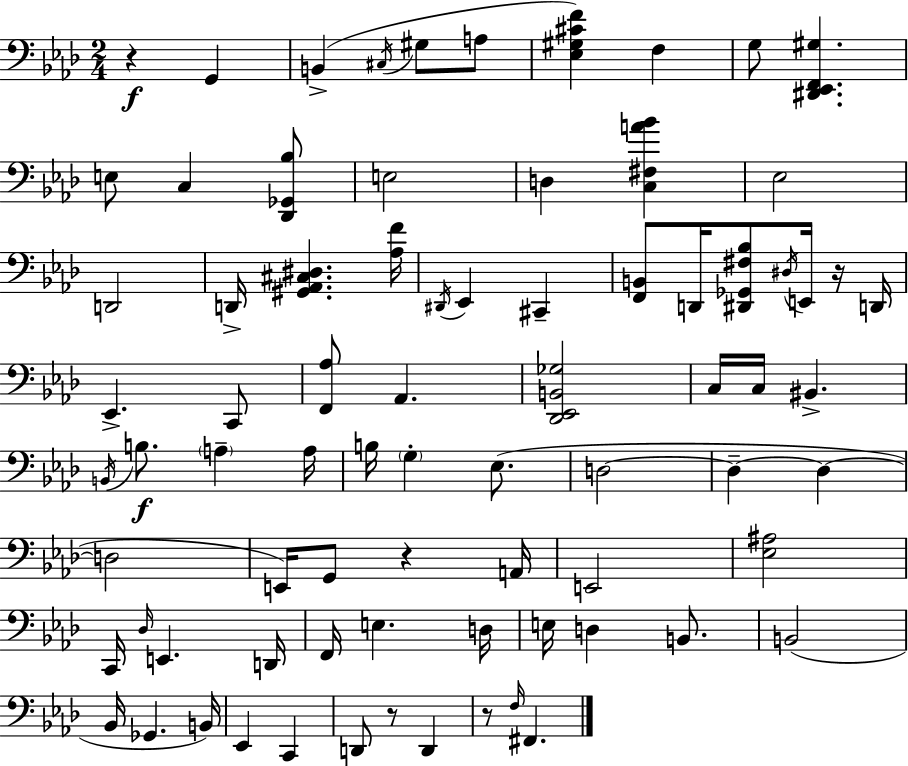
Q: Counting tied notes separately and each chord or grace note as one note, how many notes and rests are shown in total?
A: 78